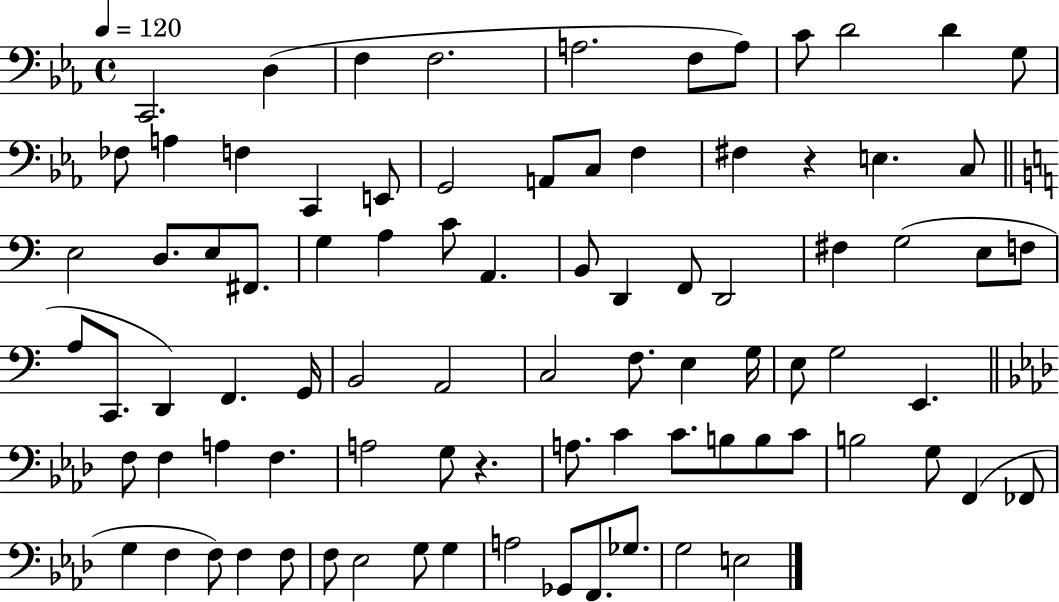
{
  \clef bass
  \time 4/4
  \defaultTimeSignature
  \key ees \major
  \tempo 4 = 120
  c,2. d4( | f4 f2. | a2. f8 a8) | c'8 d'2 d'4 g8 | \break fes8 a4 f4 c,4 e,8 | g,2 a,8 c8 f4 | fis4 r4 e4. c8 | \bar "||" \break \key c \major e2 d8. e8 fis,8. | g4 a4 c'8 a,4. | b,8 d,4 f,8 d,2 | fis4 g2( e8 f8 | \break a8 c,8. d,4) f,4. g,16 | b,2 a,2 | c2 f8. e4 g16 | e8 g2 e,4. | \break \bar "||" \break \key f \minor f8 f4 a4 f4. | a2 g8 r4. | a8. c'4 c'8. b8 b8 c'8 | b2 g8 f,4( fes,8 | \break g4 f4 f8) f4 f8 | f8 ees2 g8 g4 | a2 ges,8 f,8. ges8. | g2 e2 | \break \bar "|."
}